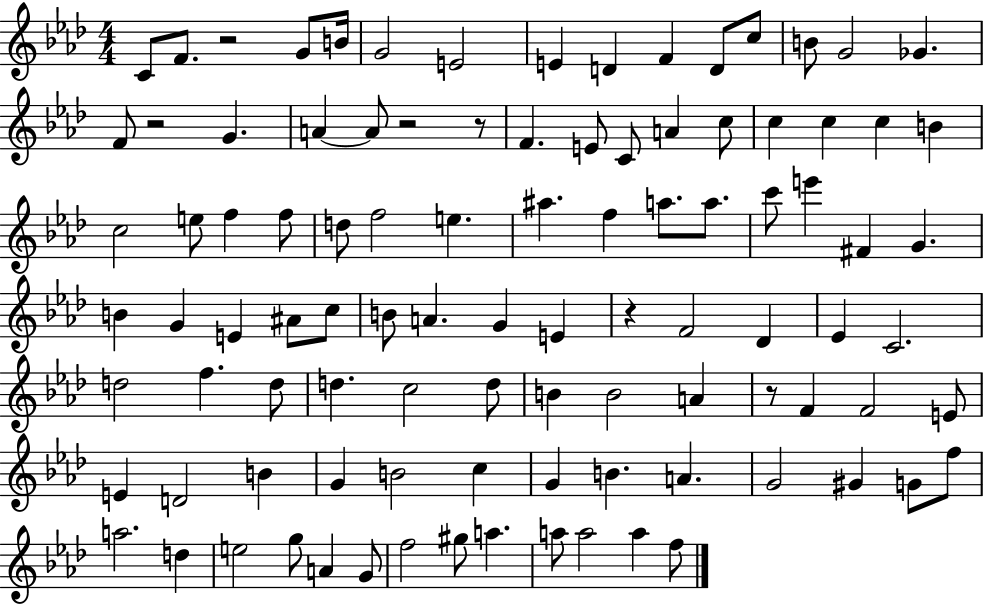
X:1
T:
M:4/4
L:1/8
K:Ab
C F3/2 z4 G =B/2 | G4 =E4 | =E2 =D2 F2 =D c | =B G4 _G3 |
F z4 G3 | =A2- =A z4 z | F3 =E C =A2 c | c2 c2 c2 =B2 |
c4 =e f2 f | =d f4 =e3 | ^a3 f2 =a3/2 =a3/2 | c' =e'2 ^F2 G3 |
=B2 G2 =E2 ^A c | =B =A3 G2 =E2 | z2 F4 D2 | E2 C6 |
=d4 f3 =d | =d3 c4 =d | =B2 =B4 =A2 | z F2 F4 =E |
=E2 =D4 =B2 | G2 =B4 c2 | G2 =B3 =A3 | G4 ^G2 =G f |
=a6 =d2 | =e4 g =A2 G | f4 ^g =a3 | =a =a4 =a2 f |]